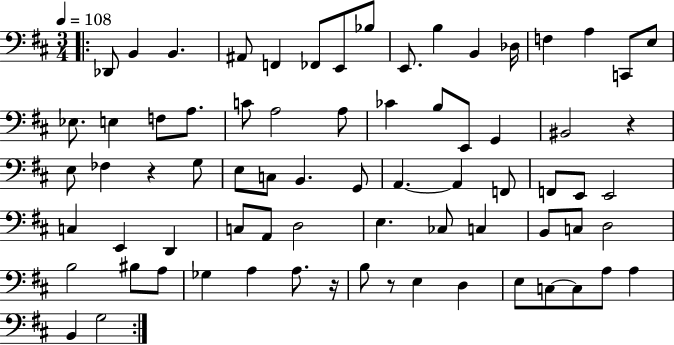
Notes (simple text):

Db2/e B2/q B2/q. A#2/e F2/q Fb2/e E2/e Bb3/e E2/e. B3/q B2/q Db3/s F3/q A3/q C2/e E3/e Eb3/e. E3/q F3/e A3/e. C4/e A3/h A3/e Cb4/q B3/e E2/e G2/q B#2/h R/q E3/e Fb3/q R/q G3/e E3/e C3/e B2/q. G2/e A2/q. A2/q F2/e F2/e E2/e E2/h C3/q E2/q D2/q C3/e A2/e D3/h E3/q. Cb3/e C3/q B2/e C3/e D3/h B3/h B#3/e A3/e Gb3/q A3/q A3/e. R/s B3/e R/e E3/q D3/q E3/e C3/e C3/e A3/e A3/q B2/q G3/h